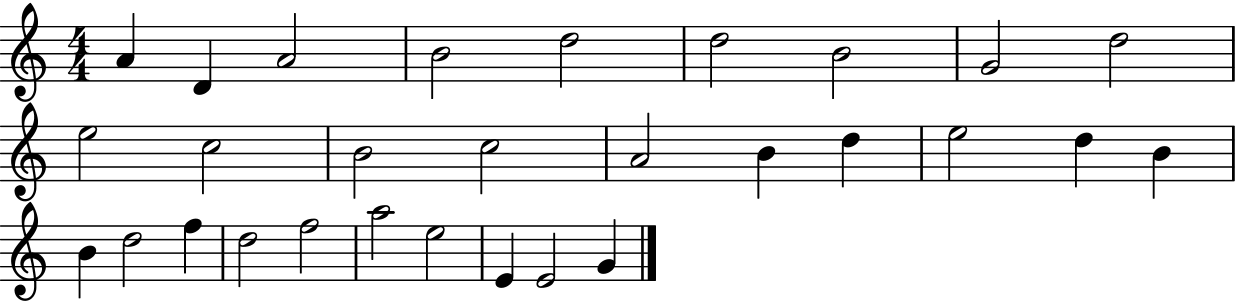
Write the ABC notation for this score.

X:1
T:
M:4/4
L:1/8
K:C
A2 D2 A4 | B4 d4 | d4 B4 | G4 d4 |
e4 c4 | B4 c4 | A4 B2 d2 | e4 d2 B2 |
B2 d4 f2 | d4 f4 | a4 e4 | E2 E4 G2 |]